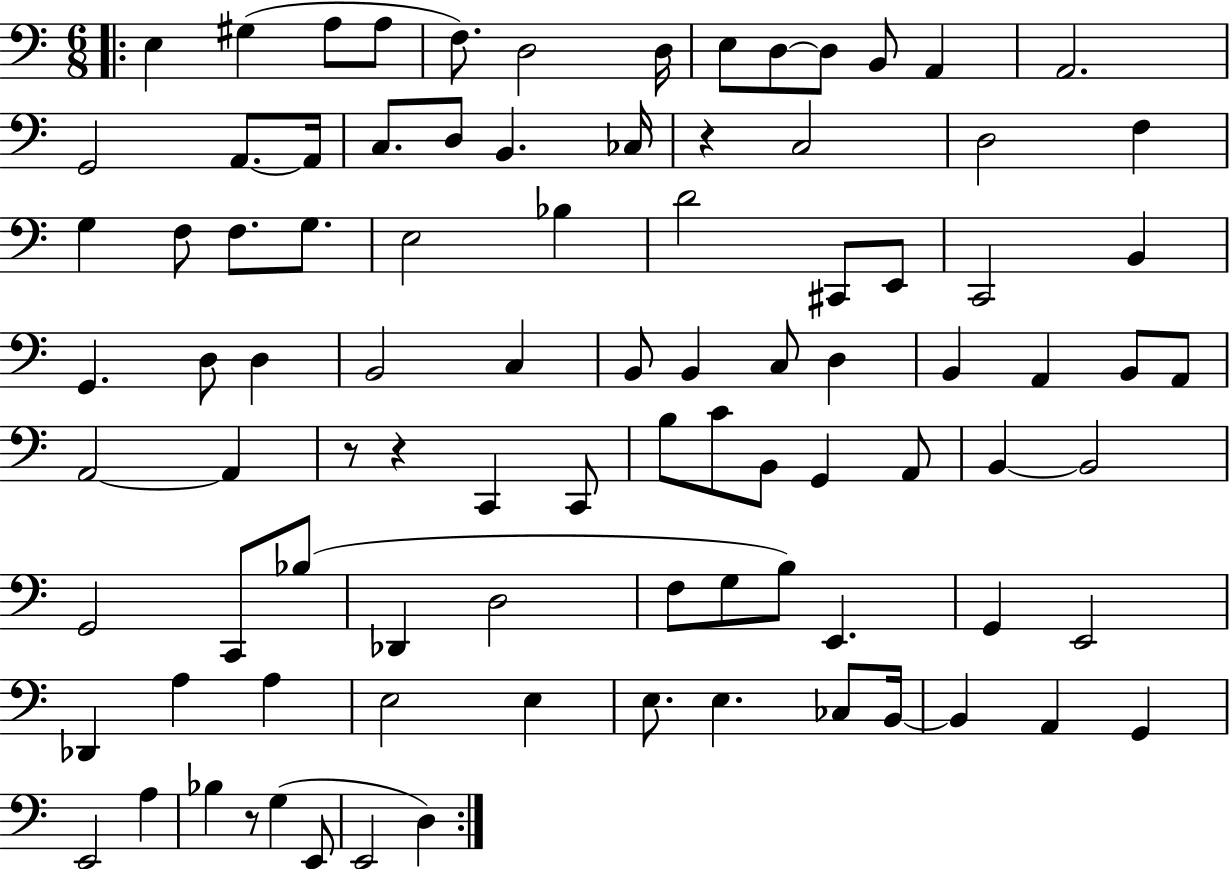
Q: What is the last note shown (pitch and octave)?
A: D3